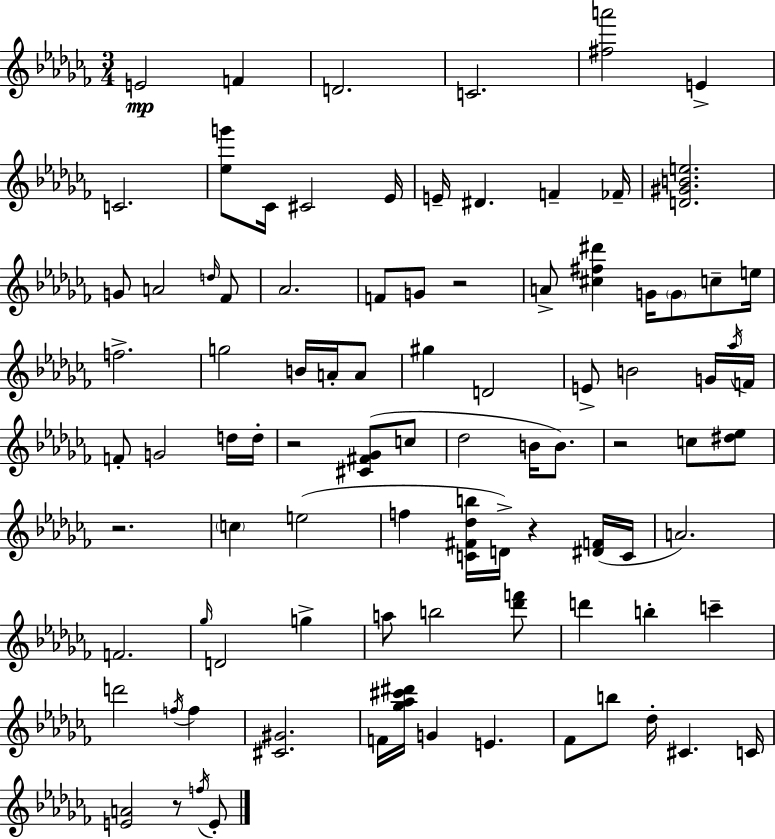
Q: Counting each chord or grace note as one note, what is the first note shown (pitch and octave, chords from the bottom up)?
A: E4